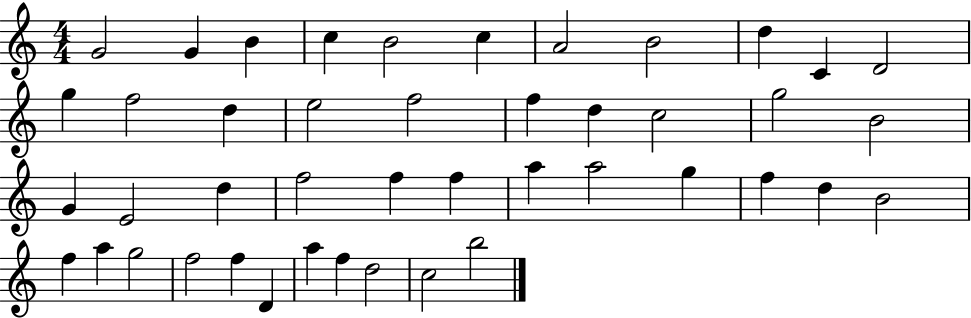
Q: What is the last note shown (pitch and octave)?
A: B5